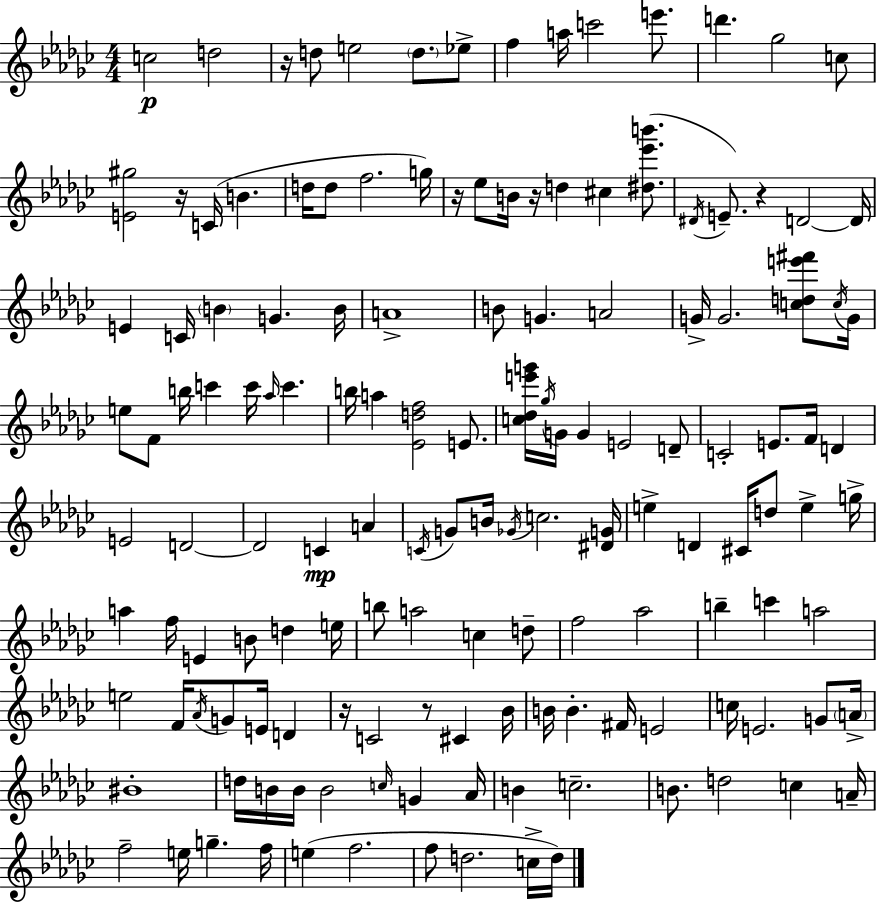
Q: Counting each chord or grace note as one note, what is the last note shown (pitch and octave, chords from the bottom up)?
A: D5